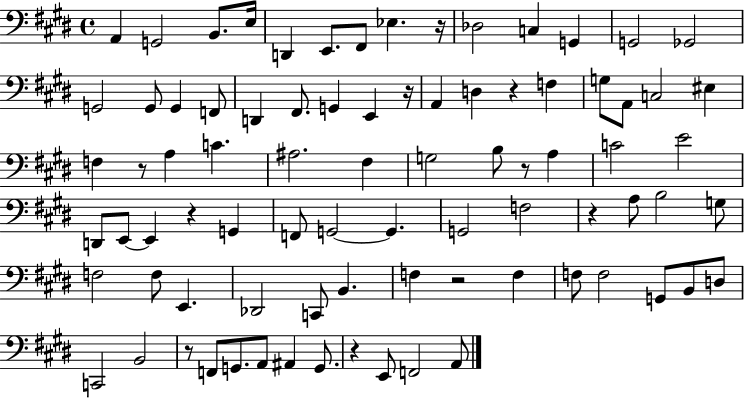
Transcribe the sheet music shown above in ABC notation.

X:1
T:
M:C
L:1/8
K:E clef=bass
A,,2 =G,,4 B,,3/2 E,/2 | =D,,2 E,,3/2 F,, _E,3 z/2 | _D,4 =C,2 =G,,2 | =G,,4 _G,,4 |
=G,,4 =G,, =G,,2 =F,, | =D,,2 F,,3/2 =G,,2 E,,2 z/2 | A,,2 =D,2 z2 =F,2 | =G, A,, =C,4 ^E,2 |
=F,2 z A,2 =C3 | ^A,6 F,2 | =G,4 B, z A,2 | =C4 E4 |
=D,, E,,- E,,2 z2 =G,,2 | =F,, =G,,4- =G,,3 | =G,,4 =F,4 | z2 A, B,4 =G, |
=F,4 =F, E,,3 | _D,,4 =C,, B,,3 | =F,2 z4 =F,2 | =F, =F,4 =G,, B,, =D, |
=C,,4 B,,4 | z =F,, =G,,3/2 A,, ^A,,2 =G,,3/2 | z2 E,, =F,,4 A,, |]